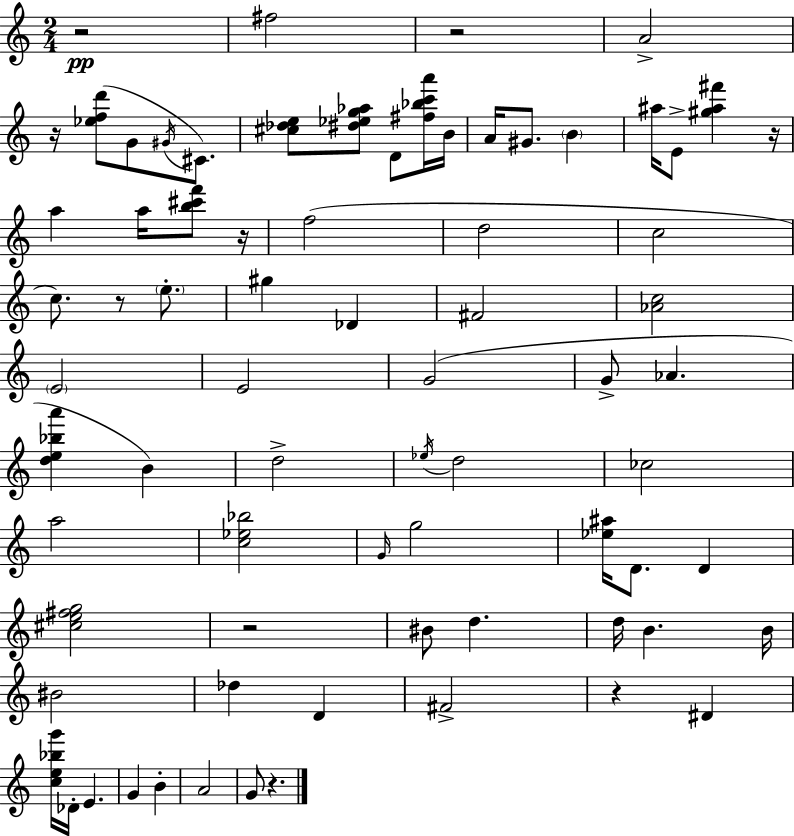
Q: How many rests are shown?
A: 9